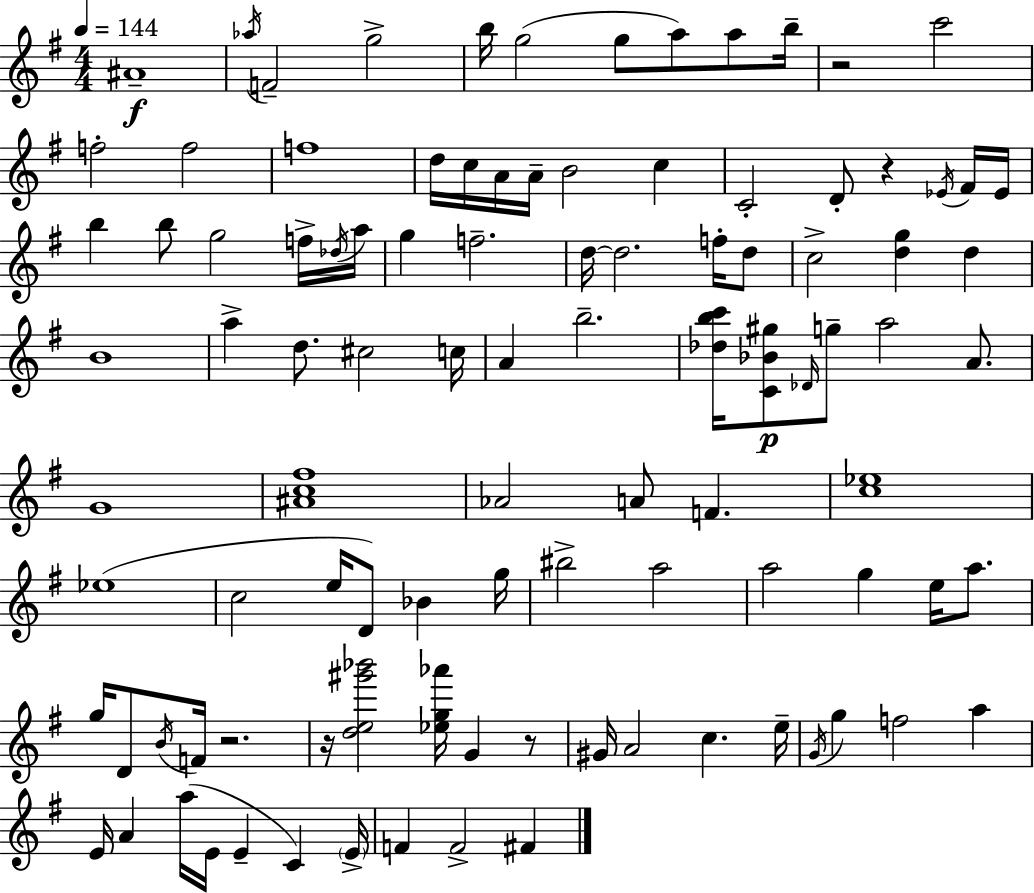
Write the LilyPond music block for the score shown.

{
  \clef treble
  \numericTimeSignature
  \time 4/4
  \key e \minor
  \tempo 4 = 144
  ais'1--\f | \acciaccatura { aes''16 } f'2-- g''2-> | b''16 g''2( g''8 a''8) a''8 b''16-- | r2 c'''2 | \break f''2-. f''2 | f''1 | d''16 c''16 a'16 a'16-- b'2 c''4 | c'2-. d'8-. r4 \acciaccatura { ees'16 } fis'16 ees'16 | \break b''4 b''8 g''2 f''16-> \acciaccatura { des''16 } a''16 | g''4 f''2.-- | d''16~ d''2. f''16-. d''8 | c''2-> <d'' g''>4 d''4 | \break b'1 | a''4-> d''8. cis''2 c''16 | a'4 b''2.-- | <des'' b'' c'''>16 <c' bes' gis''>8\p \grace { des'16 } g''8-- a''2 a'8. | \break g'1 | <ais' c'' fis''>1 | aes'2 a'8 f'4. | <c'' ees''>1 | \break ees''1( | c''2 e''16 d'8) bes'4 g''16 | bis''2-> a''2 | a''2 g''4 e''16 a''8. | \break g''16 d'8 \acciaccatura { b'16 } f'16 r2. | r16 <d'' e'' gis''' bes'''>2 <ees'' g'' aes'''>16 g'4 r8 | gis'16 a'2 c''4. e''16-- | \acciaccatura { g'16 } g''4 f''2 a''4 | \break e'16 a'4 a''16( e'16 e'4-- c'4) \parenthesize e'16-> | f'4 f'2-> fis'4 | \bar "|."
}